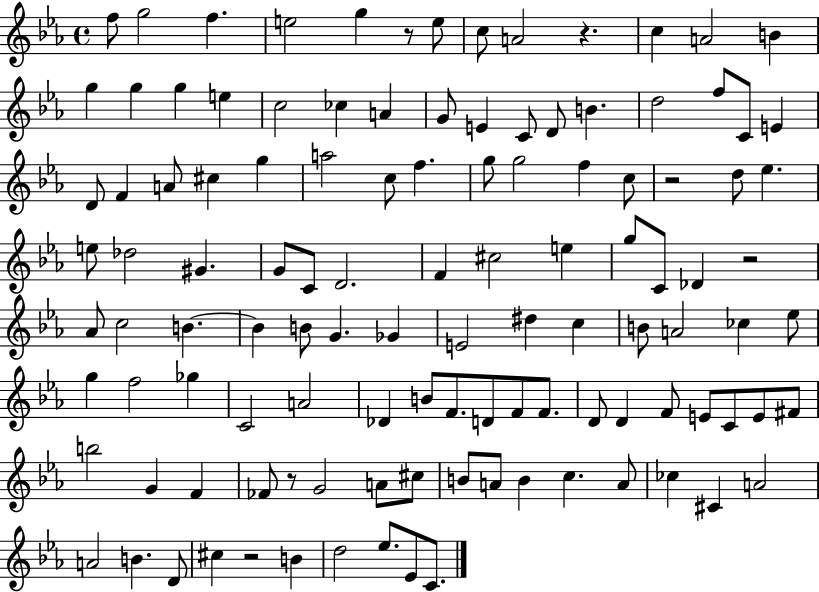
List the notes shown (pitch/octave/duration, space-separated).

F5/e G5/h F5/q. E5/h G5/q R/e E5/e C5/e A4/h R/q. C5/q A4/h B4/q G5/q G5/q G5/q E5/q C5/h Cb5/q A4/q G4/e E4/q C4/e D4/e B4/q. D5/h F5/e C4/e E4/q D4/e F4/q A4/e C#5/q G5/q A5/h C5/e F5/q. G5/e G5/h F5/q C5/e R/h D5/e Eb5/q. E5/e Db5/h G#4/q. G4/e C4/e D4/h. F4/q C#5/h E5/q G5/e C4/e Db4/q R/h Ab4/e C5/h B4/q. B4/q B4/e G4/q. Gb4/q E4/h D#5/q C5/q B4/e A4/h Cb5/q Eb5/e G5/q F5/h Gb5/q C4/h A4/h Db4/q B4/e F4/e. D4/e F4/e F4/e. D4/e D4/q F4/e E4/e C4/e E4/e F#4/e B5/h G4/q F4/q Fb4/e R/e G4/h A4/e C#5/e B4/e A4/e B4/q C5/q. A4/e Cb5/q C#4/q A4/h A4/h B4/q. D4/e C#5/q R/h B4/q D5/h Eb5/e. Eb4/e C4/e.